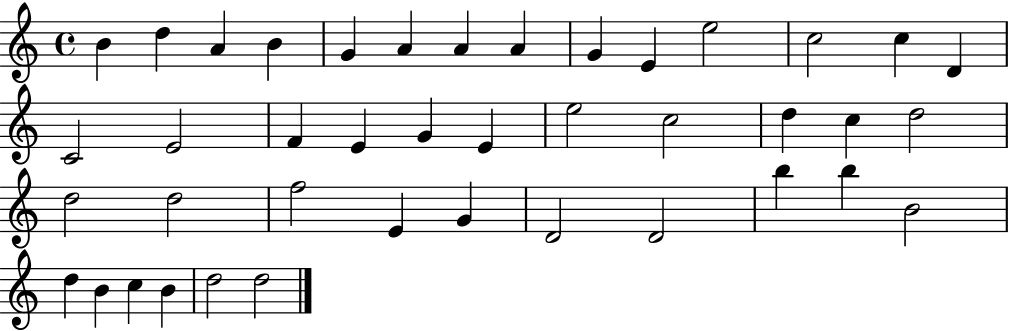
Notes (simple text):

B4/q D5/q A4/q B4/q G4/q A4/q A4/q A4/q G4/q E4/q E5/h C5/h C5/q D4/q C4/h E4/h F4/q E4/q G4/q E4/q E5/h C5/h D5/q C5/q D5/h D5/h D5/h F5/h E4/q G4/q D4/h D4/h B5/q B5/q B4/h D5/q B4/q C5/q B4/q D5/h D5/h